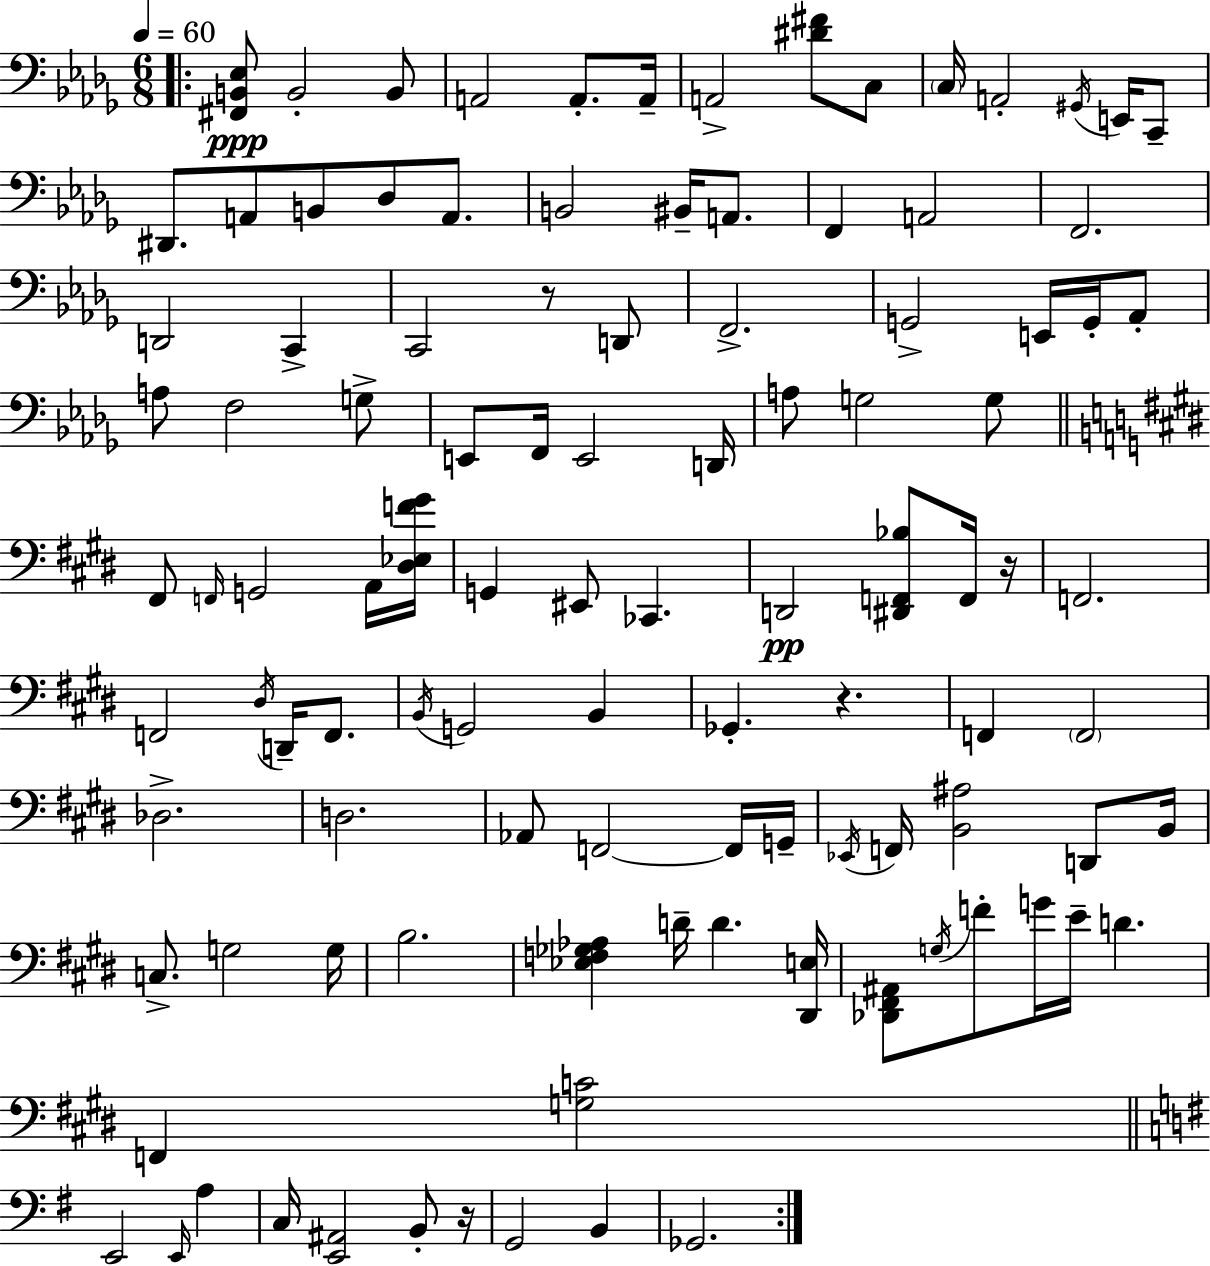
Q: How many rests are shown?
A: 4